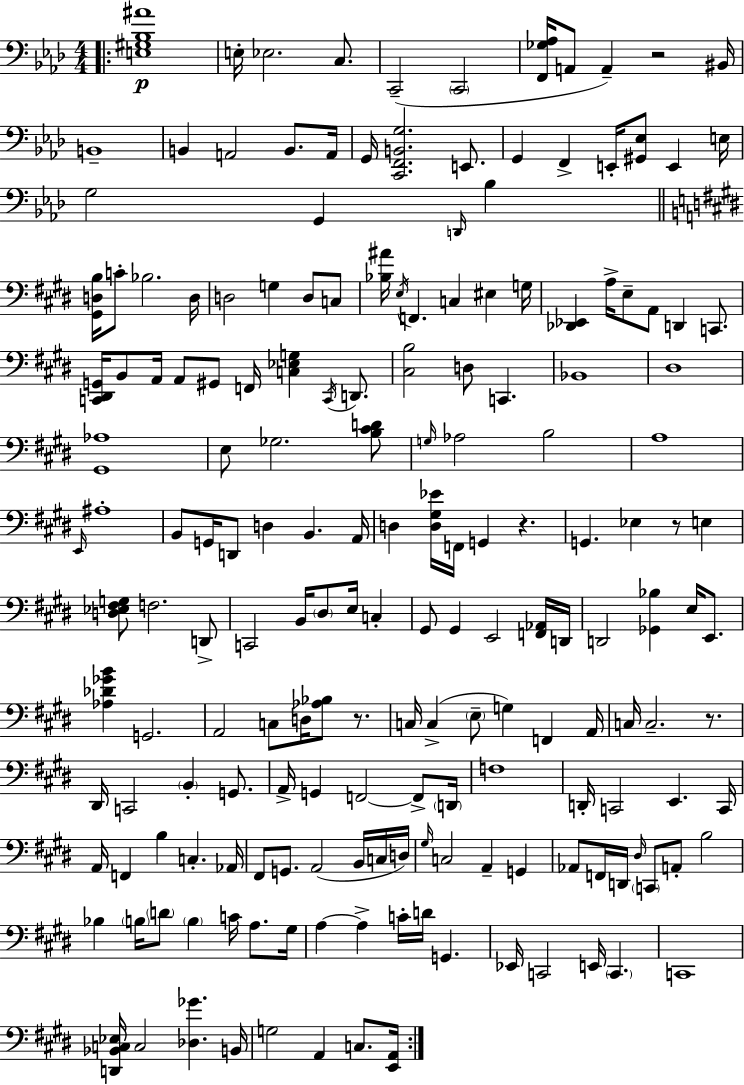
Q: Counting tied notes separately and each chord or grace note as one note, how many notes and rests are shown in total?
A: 182